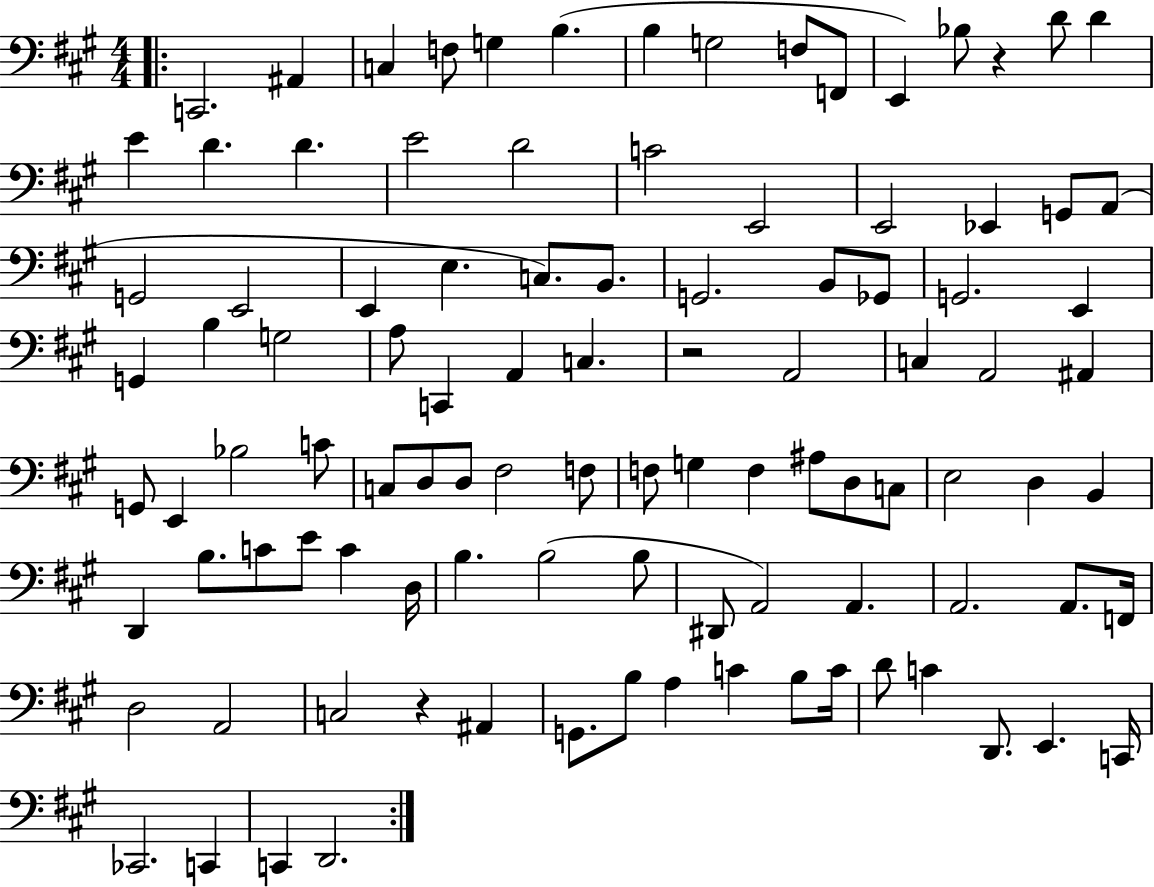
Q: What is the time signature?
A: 4/4